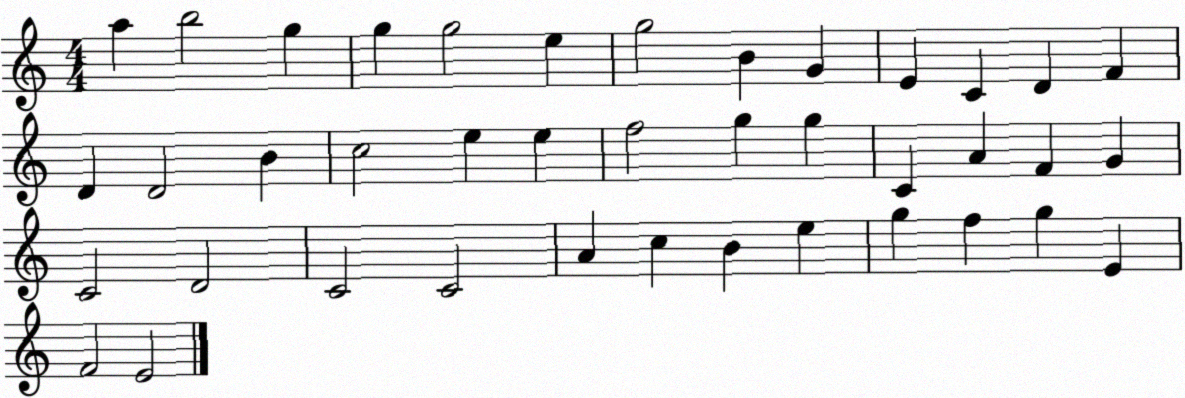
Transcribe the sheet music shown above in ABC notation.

X:1
T:
M:4/4
L:1/8
K:C
a2 b4 g2 | g2 g4 e2 | g4 B2 G2 | E2 C2 D2 F2 |
D2 D4 B2 | c4 e2 e2 | f4 g2 g2 | C2 A2 F2 G2 |
C4 D4 | C4 C4 | A2 c2 B2 e2 | g2 f2 g2 E2 |
F4 E4 |]